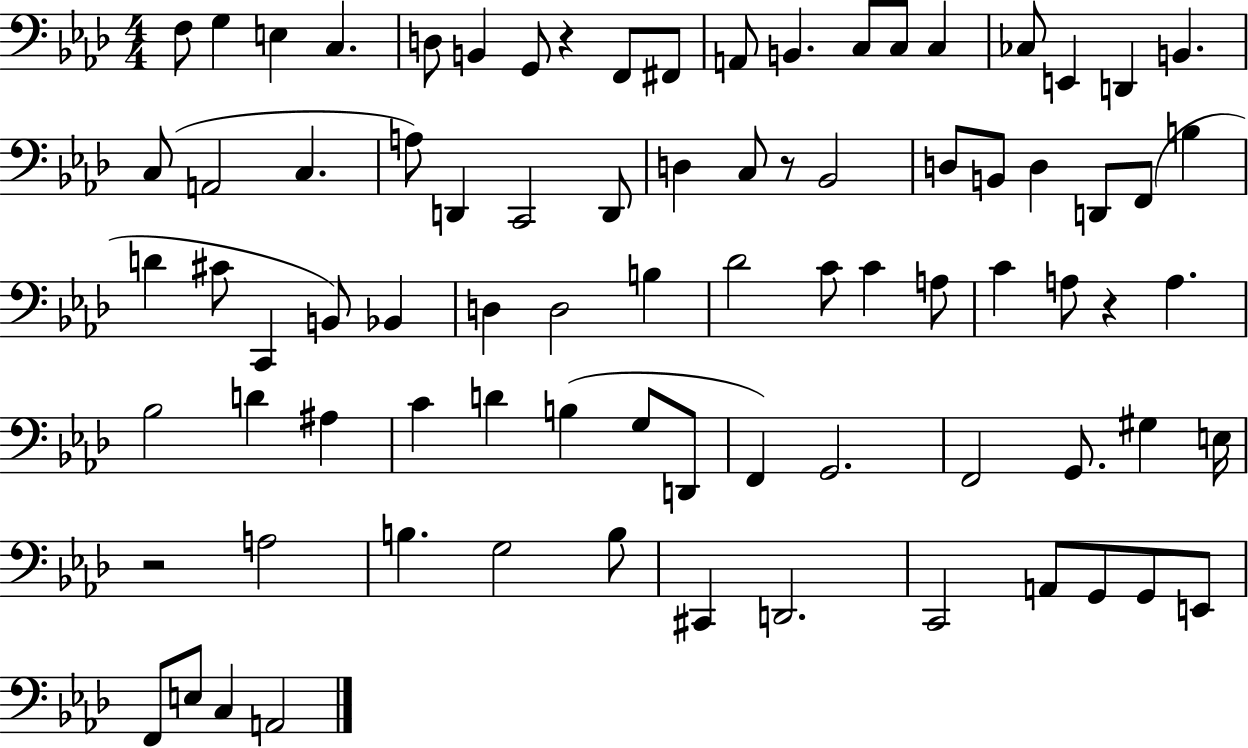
{
  \clef bass
  \numericTimeSignature
  \time 4/4
  \key aes \major
  f8 g4 e4 c4. | d8 b,4 g,8 r4 f,8 fis,8 | a,8 b,4. c8 c8 c4 | ces8 e,4 d,4 b,4. | \break c8( a,2 c4. | a8) d,4 c,2 d,8 | d4 c8 r8 bes,2 | d8 b,8 d4 d,8 f,8( b4 | \break d'4 cis'8 c,4 b,8) bes,4 | d4 d2 b4 | des'2 c'8 c'4 a8 | c'4 a8 r4 a4. | \break bes2 d'4 ais4 | c'4 d'4 b4( g8 d,8 | f,4) g,2. | f,2 g,8. gis4 e16 | \break r2 a2 | b4. g2 b8 | cis,4 d,2. | c,2 a,8 g,8 g,8 e,8 | \break f,8 e8 c4 a,2 | \bar "|."
}